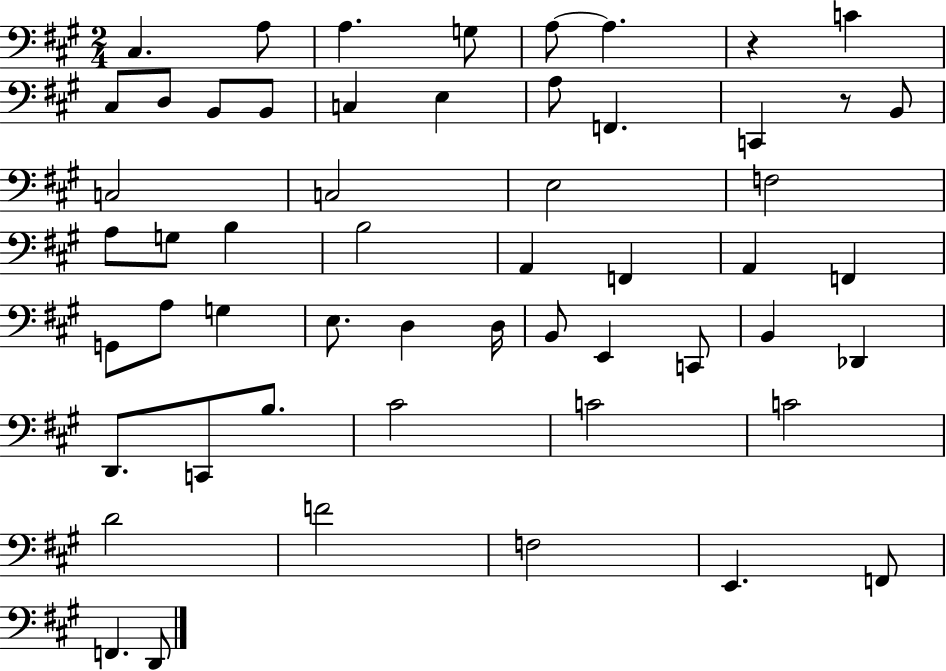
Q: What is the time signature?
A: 2/4